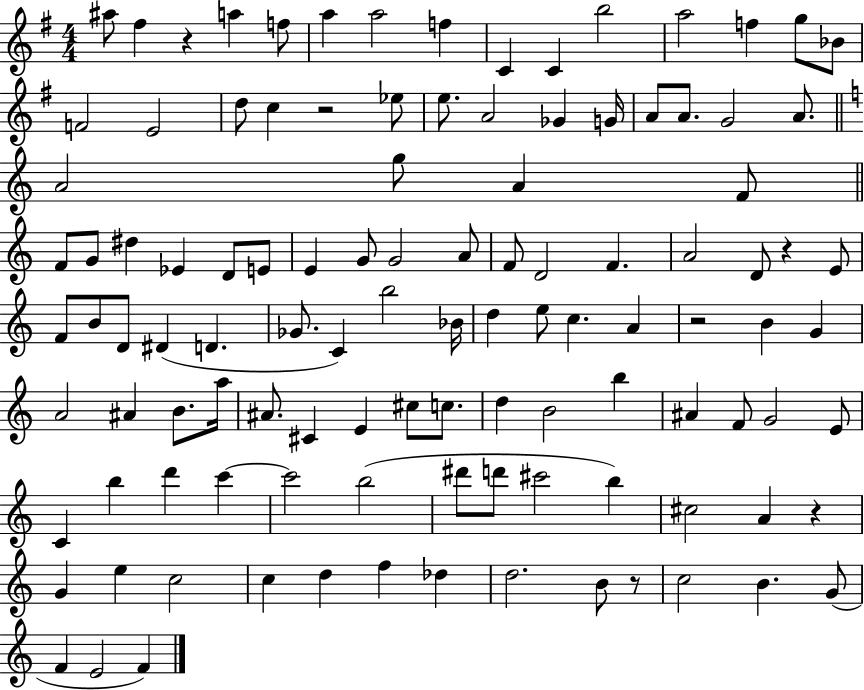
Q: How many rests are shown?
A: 6